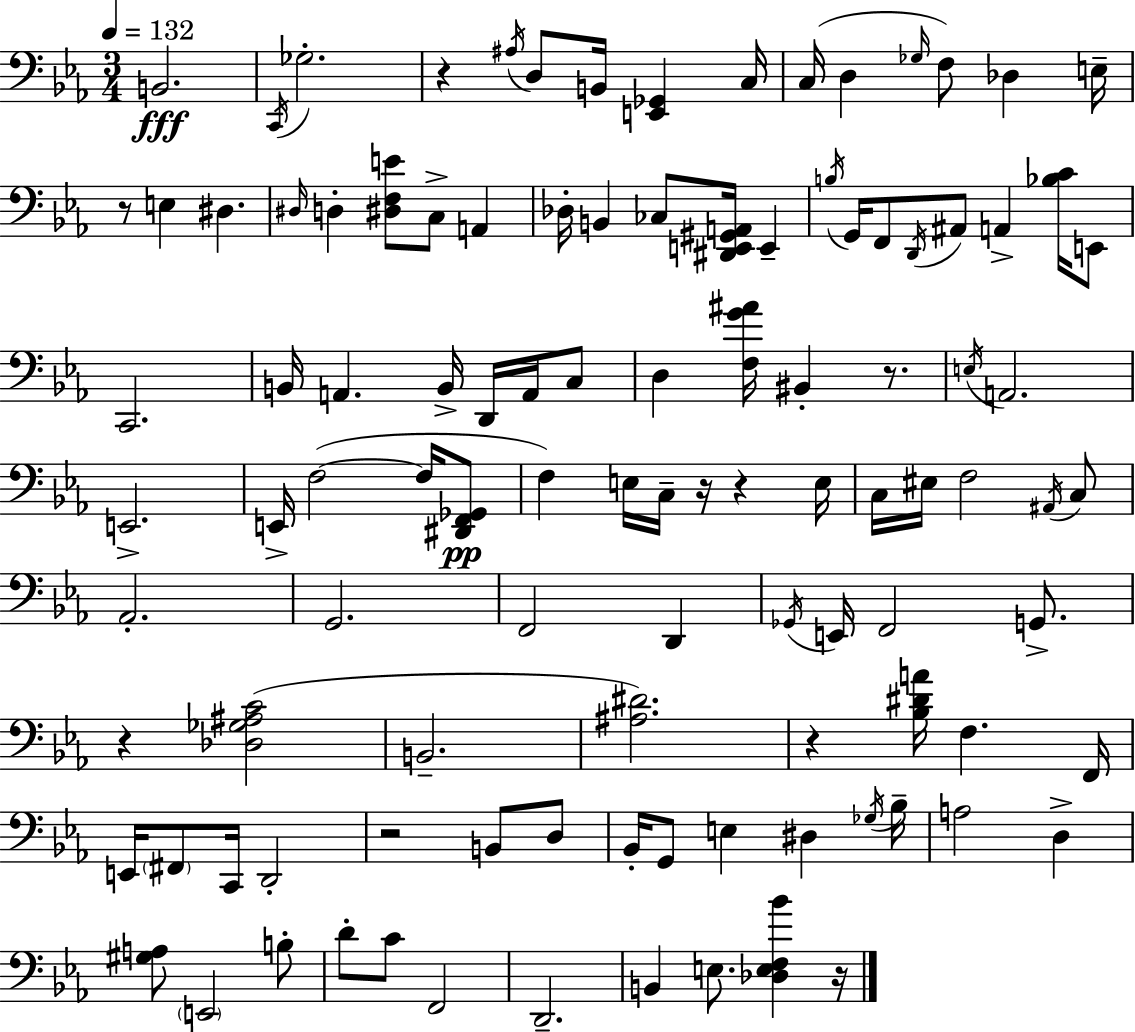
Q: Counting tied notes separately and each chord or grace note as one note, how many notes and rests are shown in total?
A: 107